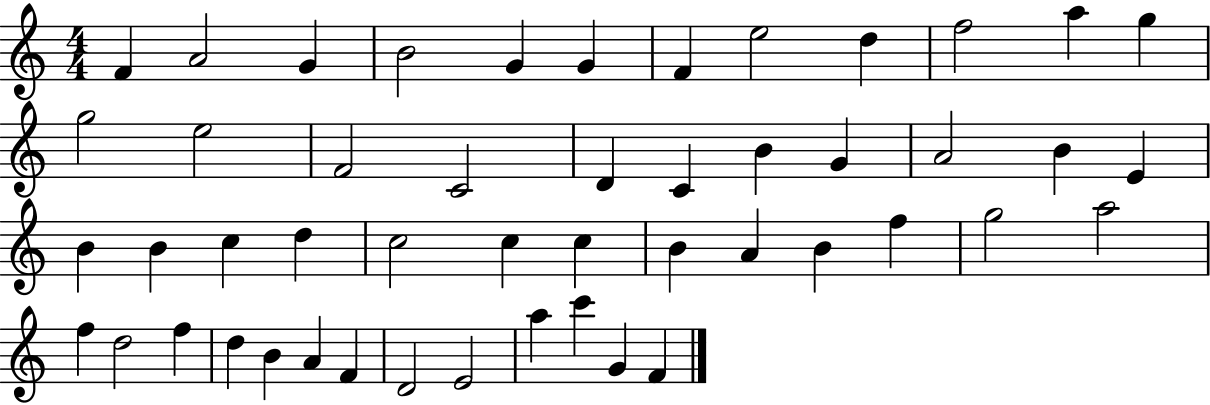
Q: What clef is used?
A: treble